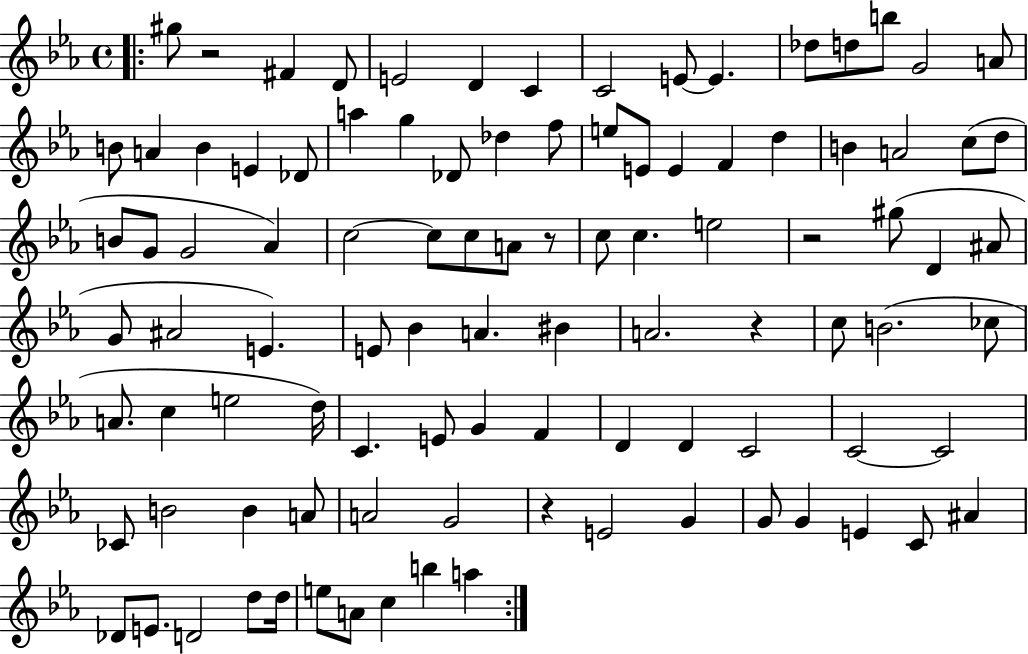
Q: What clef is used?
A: treble